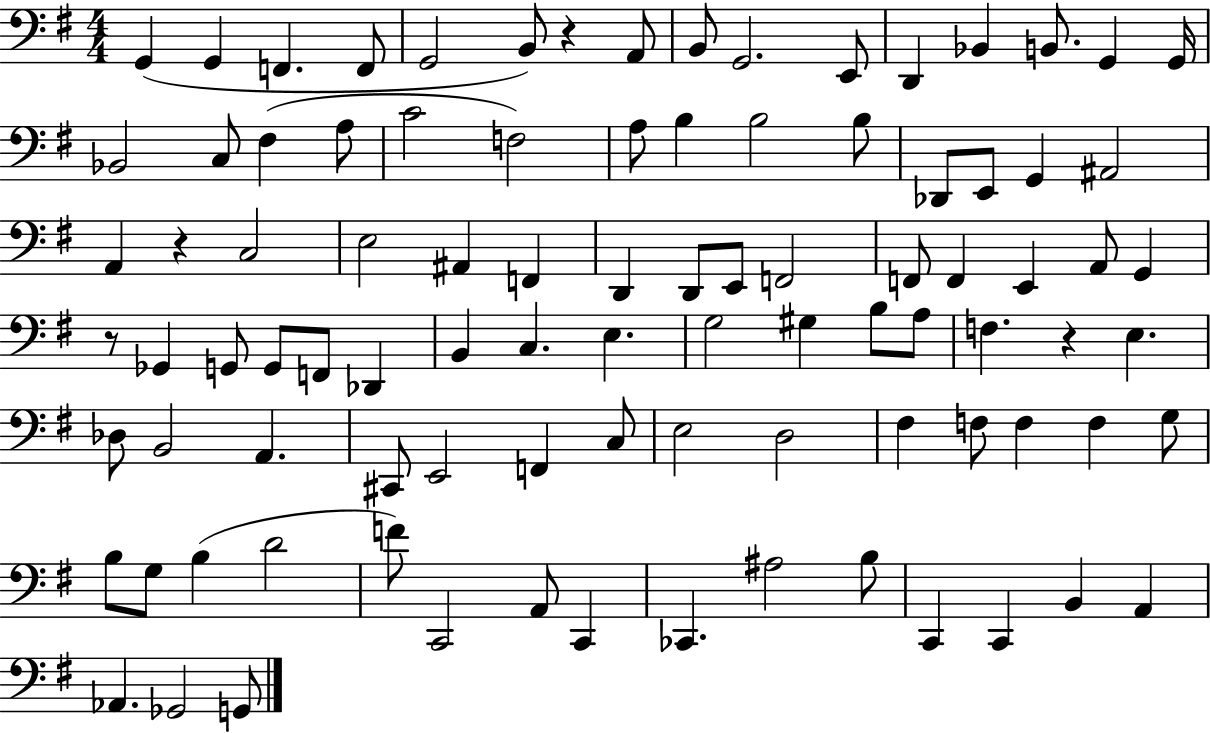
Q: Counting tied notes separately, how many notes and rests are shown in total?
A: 93